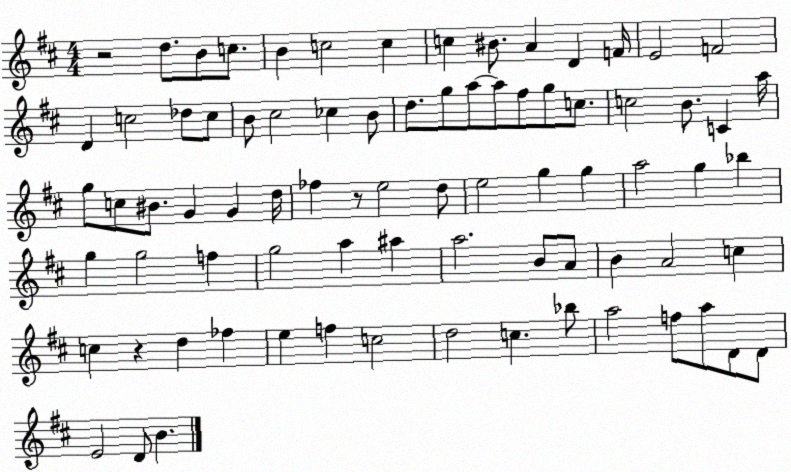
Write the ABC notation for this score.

X:1
T:
M:4/4
L:1/8
K:D
z4 d3/2 B =c3/2 | B2 =c4 =c2 | =c2 ^B3/2 A2 D2 =F/2 | E4 =F4 |
D2 =c4 _d =c | B c4 _c2 B | d3/2 g a- a f g =c3/2 | =c4 B3/2 =C2 a/2 |
g =c ^B3/2 G2 G2 d/2 | _f2 z e4 d | e4 g2 g2 | a4 g2 _b2 |
g2 g4 =f2 | g4 a2 ^a2 | a6 B A | B2 A4 =c2 |
=c2 z2 d2 _f2 | e2 =f2 =c4 | d4 =c3 _b | a4 =f a D D |
E4 D B3 |]